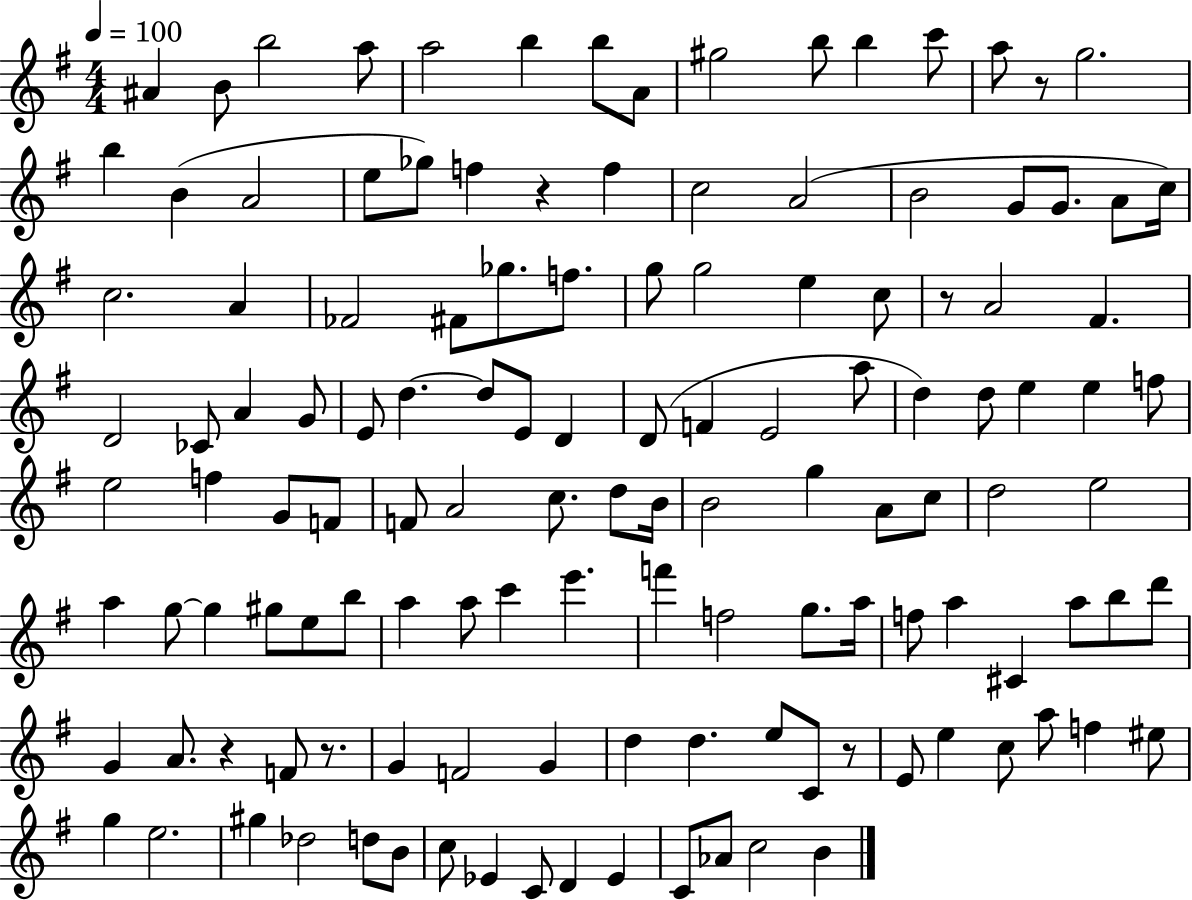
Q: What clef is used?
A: treble